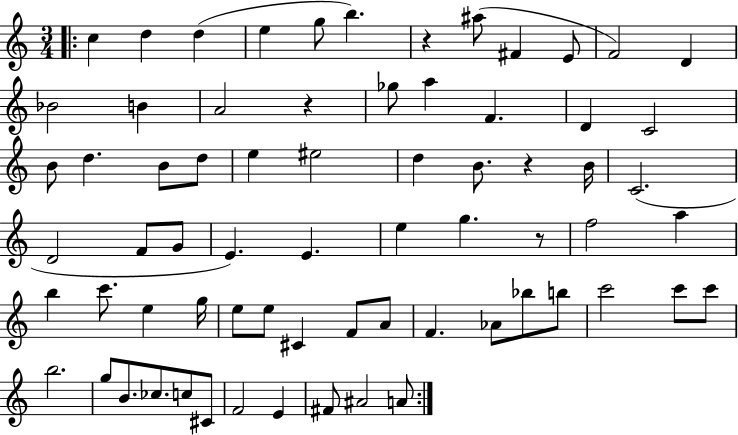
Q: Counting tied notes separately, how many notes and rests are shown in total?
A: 69